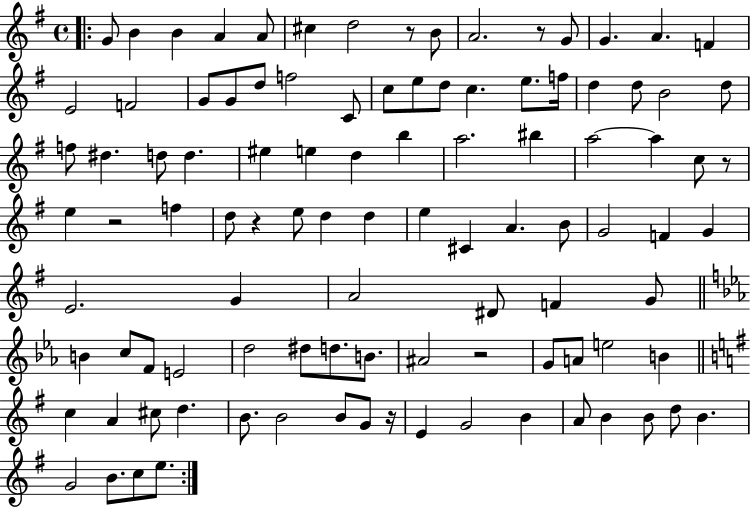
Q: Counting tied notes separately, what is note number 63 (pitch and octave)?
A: B4